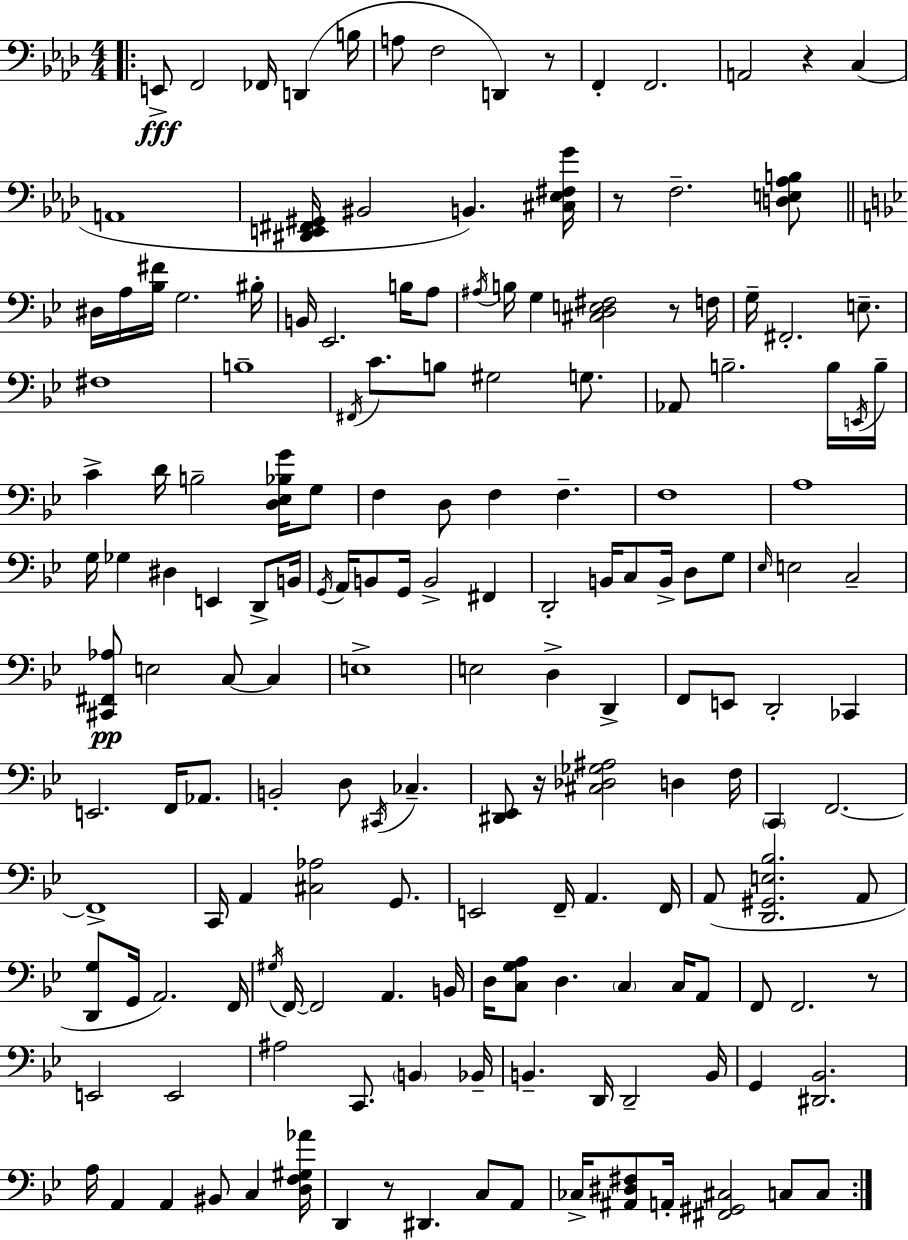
{
  \clef bass
  \numericTimeSignature
  \time 4/4
  \key f \minor
  \repeat volta 2 { \bar ".|:" e,8->\fff f,2 fes,16 d,4( b16 | a8 f2 d,4) r8 | f,4-. f,2. | a,2 r4 c4( | \break a,1 | <dis, e, fis, gis,>16 bis,2 b,4.) <cis ees fis g'>16 | r8 f2.-- <d e aes b>8 | \bar "||" \break \key bes \major dis16 a16 <bes fis'>16 g2. bis16-. | b,16 ees,2. b16 a8 | \acciaccatura { ais16 } b16 g4 <cis d e fis>2 r8 f16 | g16-- fis,2.-. e8.-- | \break fis1 | b1-- | \acciaccatura { fis,16 } c'8. b8 gis2 g8. | aes,8 b2.-- b16 \acciaccatura { e,16 } b16-- | \break c'4-> d'16 b2-- <d ees bes g'>16 g8 | f4 d8 f4 f4.-- | f1 | a1 | \break g16 ges4 dis4 e,4 d,8-> b,16 | \acciaccatura { g,16 } a,16 b,8 g,16 b,2-> fis,4 | d,2-. b,16 c8 b,16-> d8 g8 | \grace { ees16 } e2 c2-- | \break <cis, fis, aes>8\pp e2 c8~ c4 | e1-> | e2 d4-> d,4-> | f,8 e,8 d,2-. ces,4 | \break e,2. f,16 aes,8. | b,2-. d8 \acciaccatura { cis,16 } ces4.-- | <dis, ees,>8 r16 <cis des ges ais>2 d4 f16 | \parenthesize c,4 f,2.~ | \break f,1-> | c,16 a,4 <cis aes>2 g,8. | e,2 f,16-- a,4. f,16 | a,8( <d, gis, e bes>2. a,8 | \break <d, g>8 g,16 a,2.) f,16 | \acciaccatura { gis16 } f,16~ f,2 a,4. b,16 | d16 <c g a>8 d4. \parenthesize c4 c16 a,8 | f,8 f,2. r8 | \break e,2 e,2 | ais2 c,8. \parenthesize b,4 bes,16-- | b,4.-- d,16 d,2-- b,16 | g,4 <dis, bes,>2. | \break a16 a,4 a,4 bis,8 c4 <d f gis aes'>16 | d,4 r8 dis,4. c8 a,8 | ces16-> <ais, dis fis>8 a,16-. <fis, gis, cis>2 c8 c8 | }
}